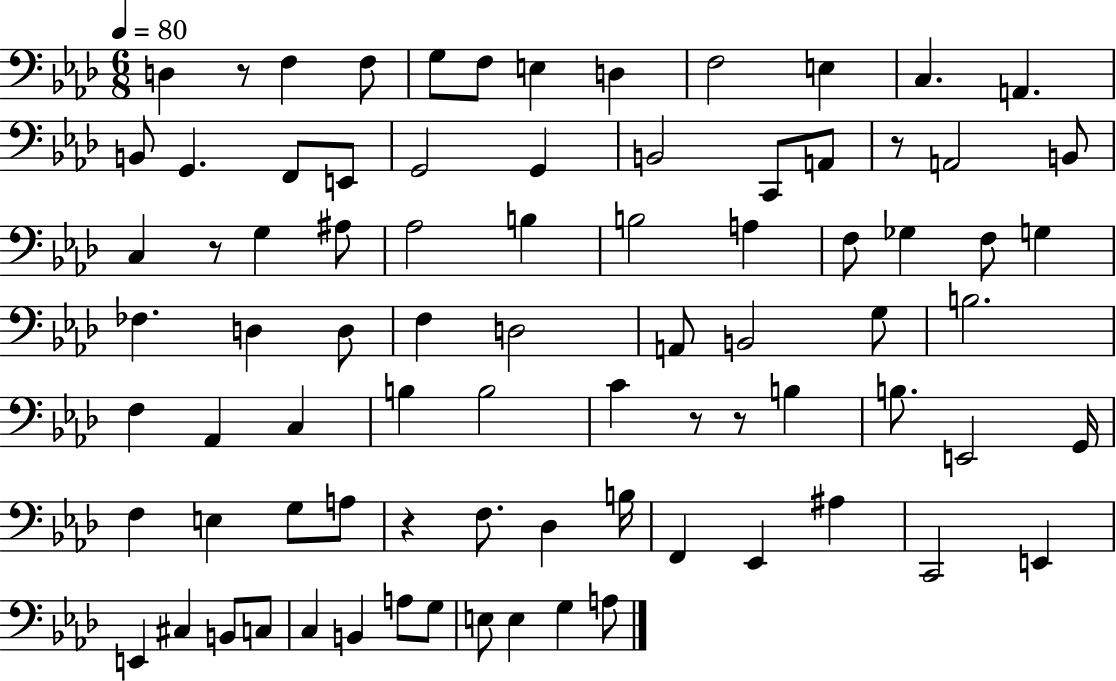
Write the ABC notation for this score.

X:1
T:
M:6/8
L:1/8
Q:1/4=80
K:Ab clef=bass
=D,2 z F,2 F, | G, F, =E,2 =D,2 | F,4 =E,2 | C,3 =A,,3 |
=B,, G,,3 F,, =E,, | G,,4 G,,2 | =B,,4 C,, =A,, | z =A,,4 =B,, |
C,2 z G,2 ^A, | A,4 =B,2 | =B,4 =A,2 | F, _G,2 F, =G,2 |
_F,3 =D,2 =D, | F,2 =D,4 | =A,, =B,,4 G, | =B,6 |
F,2 A,,2 C,2 | =B,2 =B,4 | C2 z z =B,2 | =B,3/2 =E,,4 G,,/2 |
F,2 =E,2 G, =A, | z2 F,3/2 D,2 =B,/2 | F,,2 E,,2 ^A,2 | C,,4 =E,,2 |
=E,,2 ^C,2 =B,, =C, | C,2 =B,,2 =A, G, | =E, =E,2 G,2 =A, |]